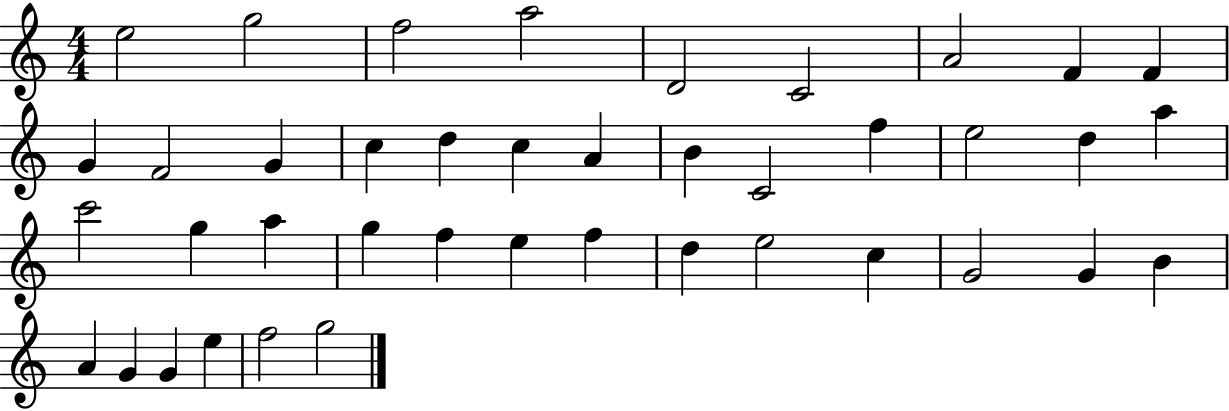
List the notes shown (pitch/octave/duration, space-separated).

E5/h G5/h F5/h A5/h D4/h C4/h A4/h F4/q F4/q G4/q F4/h G4/q C5/q D5/q C5/q A4/q B4/q C4/h F5/q E5/h D5/q A5/q C6/h G5/q A5/q G5/q F5/q E5/q F5/q D5/q E5/h C5/q G4/h G4/q B4/q A4/q G4/q G4/q E5/q F5/h G5/h